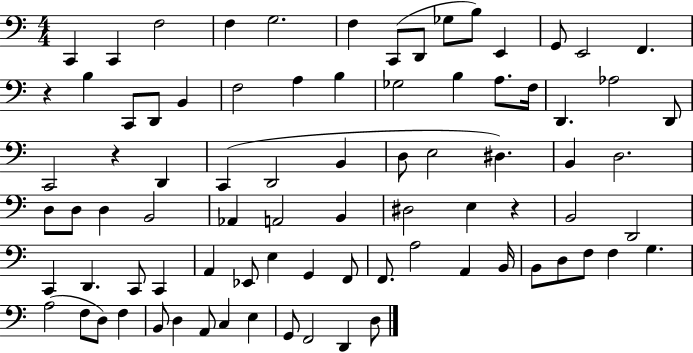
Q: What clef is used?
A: bass